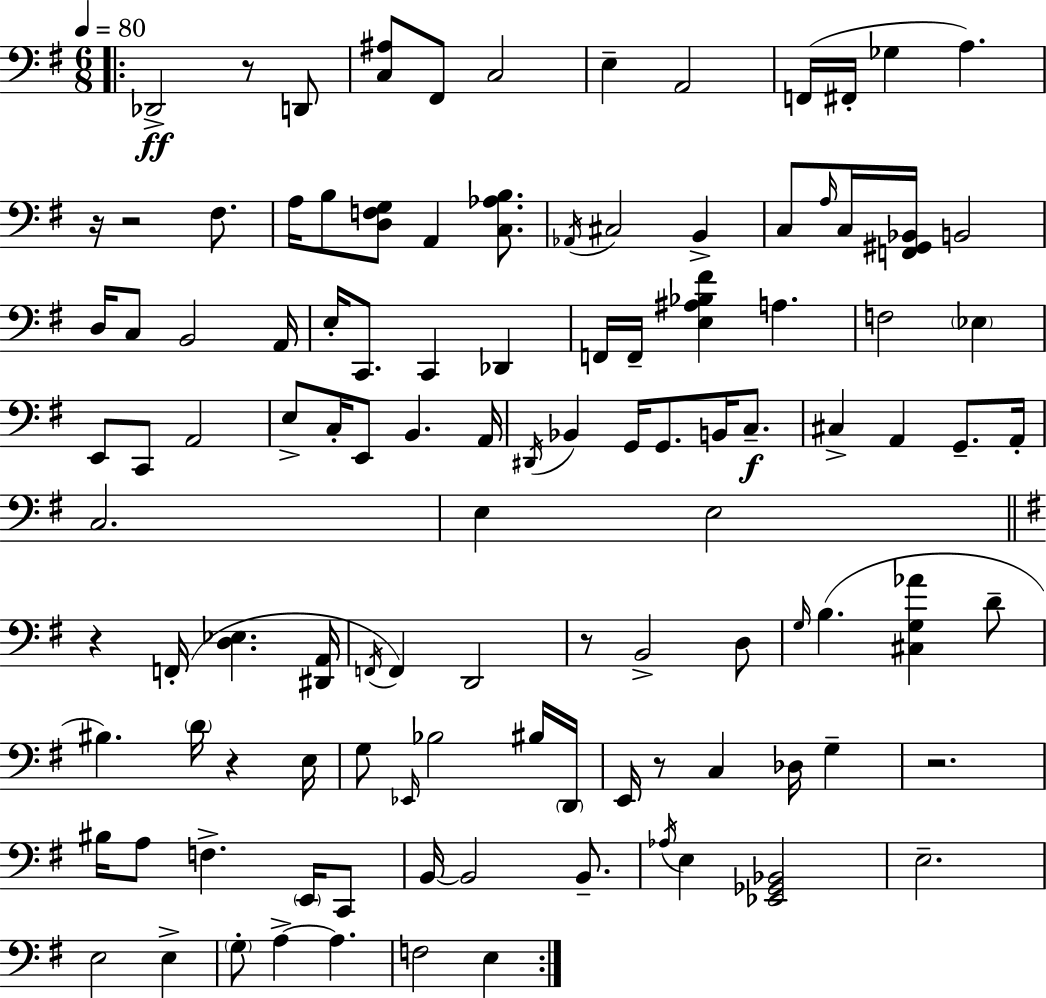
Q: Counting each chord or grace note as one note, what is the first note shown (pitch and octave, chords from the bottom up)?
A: Db2